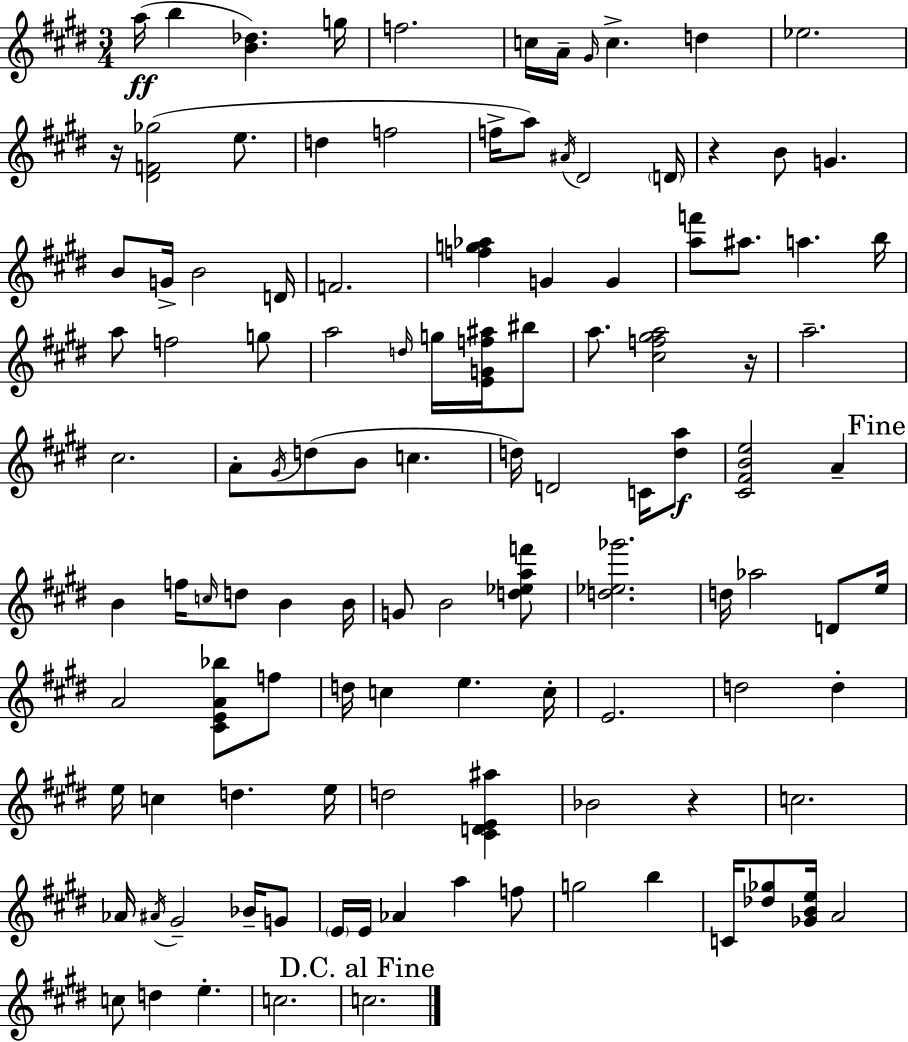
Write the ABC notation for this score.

X:1
T:
M:3/4
L:1/8
K:E
(!ff!a/2 b2 [B_d]3) =g/2 | =f6 | =c/2 !tenuto!A/2 {G/2} !accent!=c3 =d2 | _e6 |
z/2 ([D=F_g]4 e3/2 | =d2 =f4 | !accent!=f/2 a) {/^A/2} D4 =D/2 | z2 B =G3 |
B !accent!=G/2 B4 =D/2 | =F6 | [=f=g_a]2 =G2 =G2 | [a=f'] ^a3/2 =a3 b/2 |
a =f4 =g | a4 {=d/2} =g/2 [E=G=f^a]/2 ^b | a3/2 [c=fga]4 z/2 | !tenuto!a6 |
c6 | .A {/G/2} (=d B =c3 | =d/2) =D4 =C/2 !f![=da] | [CFBe]4 !tenuto!A2 "^Fine"|
B2 =f/2 {=c/2} =d B2 B/2 | =G B4 [=d_ea=f'] | [=d_e_g']6 | =d/2 _a4 =D e/2 |
A4 [CEA_b] =f | =d/2 =c2 e3 .=c/2 | E6 | =d4 .=d2 |
e/2 =c2 =d3 e/2 | =d4 [C=DE^a]2 | _B4 z2 | =c6 |
_A/2 {/^A/2} !tenuto!G4 !tenuto!_B/2 =G | E/2 E/2 _A2 =a2 =f | =g4 b2 | =C/2 [_d_g] [_GBe]/2 A4 |
=c =d2 .e3 | =c6 | =c6 "^D.C. al Fine"|]